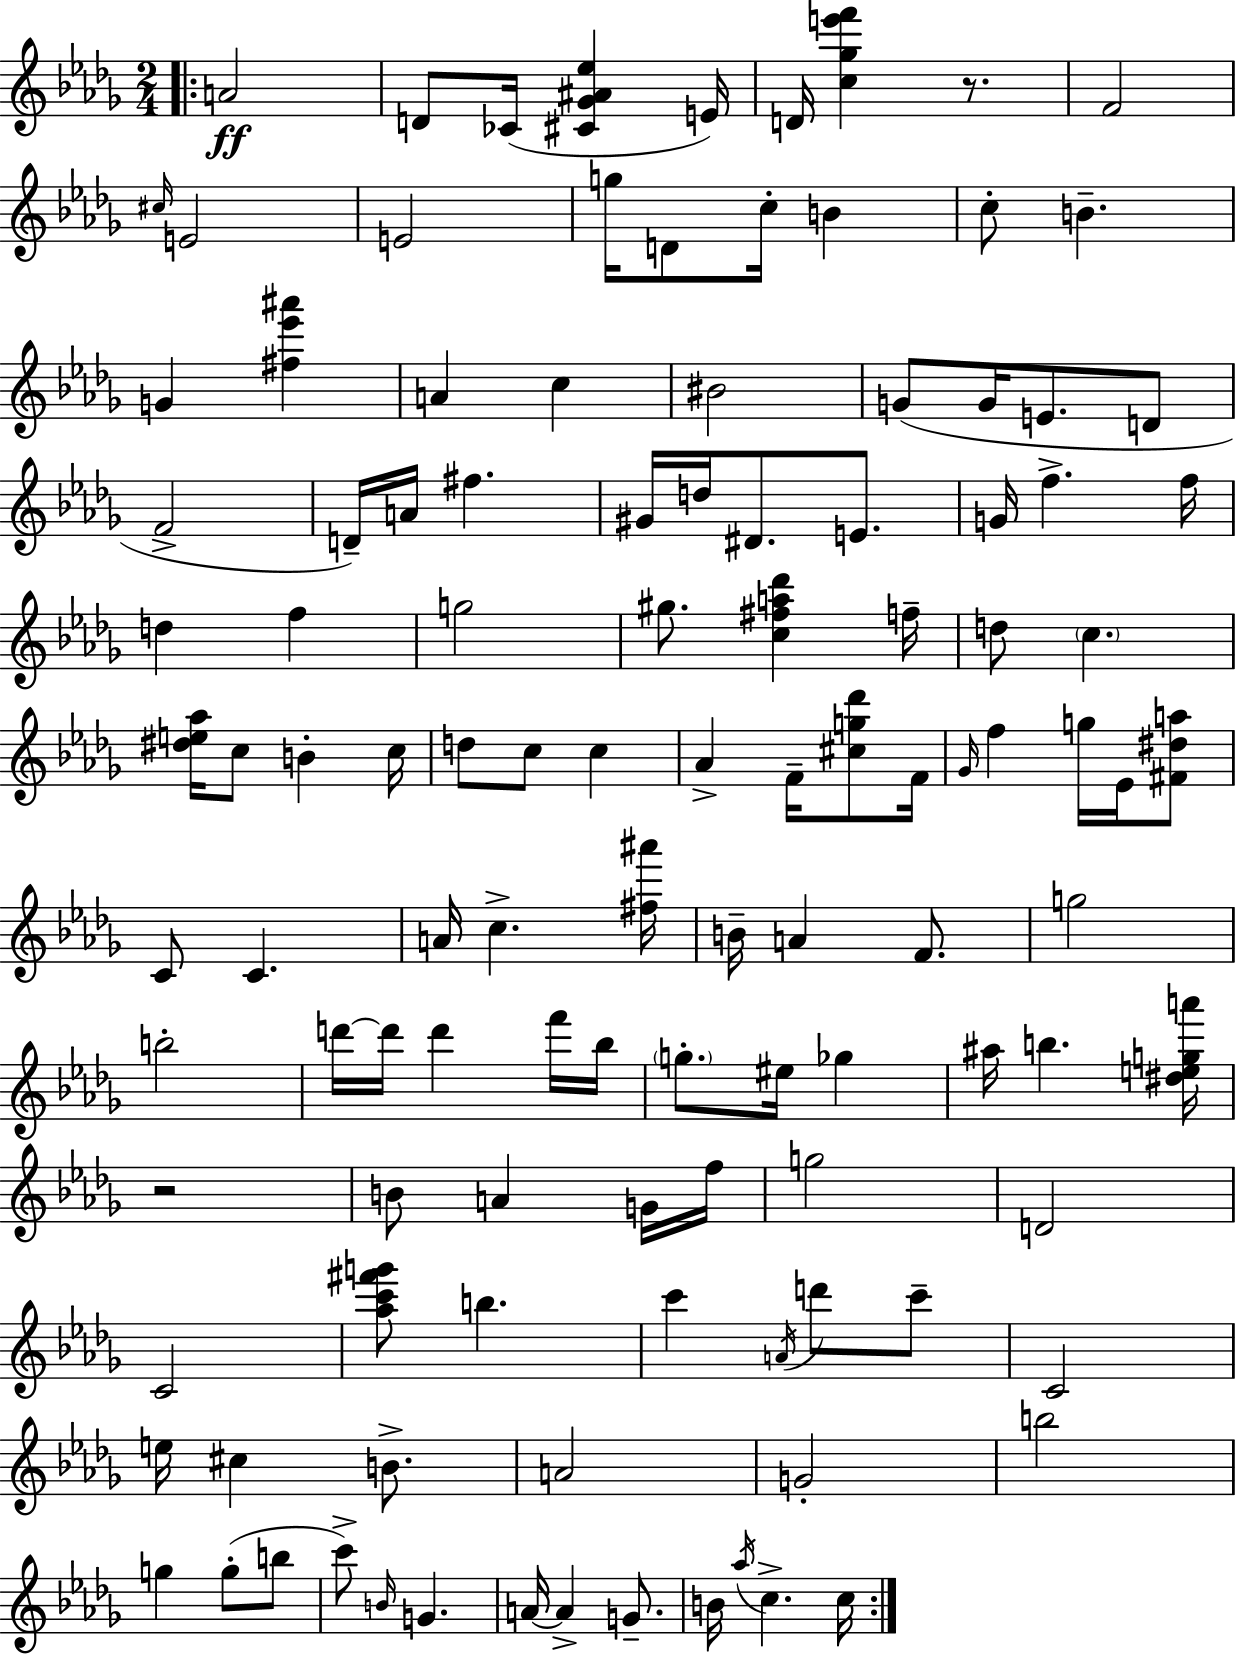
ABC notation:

X:1
T:
M:2/4
L:1/8
K:Bbm
|: !ff!=A4 | =D (_C/2 [^CG^Ae]2 =E/2) | =D/2 [cg=e'f']2 z3/2 | F4 |
{^c/2} =E4 | =E4 | =g/2 =D .c/2 =B2 | .c !tenuto!=B3 |
=G2 [^fe'^a']2 | =A2 c2 | ^B4 | (=G =G/2 =E3/2 =D |
!accent!F4 | !tenuto!=D/2) =A/2 ^f3 | ^G/2 =d/2 ^D3/2 =E3/2 | =G/2 !accent!f3 f/2 |
=d2 f2 | =g4 | ^g3/2 [c^f=ad']2 !tenuto!=f/2 | =d c3 |
[^d=ea]/2 c .=B2 c/2 | =d c c2 | !accent!A2 !tenuto!F/2 [^c=gd'] F/2 | {G/2} f2 =g/2 E/2 [^F^d=a] |
C C3 | =A/2 !accent!c3 [^f^a']/2 | !tenuto!=B/2 =A2 F3/2 | =g4 |
.=b4 | =d'/2- =d'/2 =d'2 f'/2 b/2 | .=g3/2 ^e/2 _g2 | ^a/2 =b3 [^d=e=g=a']/2 |
z4 | =B =A2 =G/2 f/2 | =g4 | =D4 |
C4 | [ac'^f'=g'] =b3 | c'2 {/=A/2} =d' !tenuto!c' | C4 |
=e/2 ^c2 !accent!=B3/2 | =A4 | .=G4 | =b4 |
=g2 (.=g =b | !accent!c') {=B/2} =G3 | =A/2- !accent!=A2 !tenuto!=G3/2 | =B/2 {/a/2} !accent!c3 c/2 :|